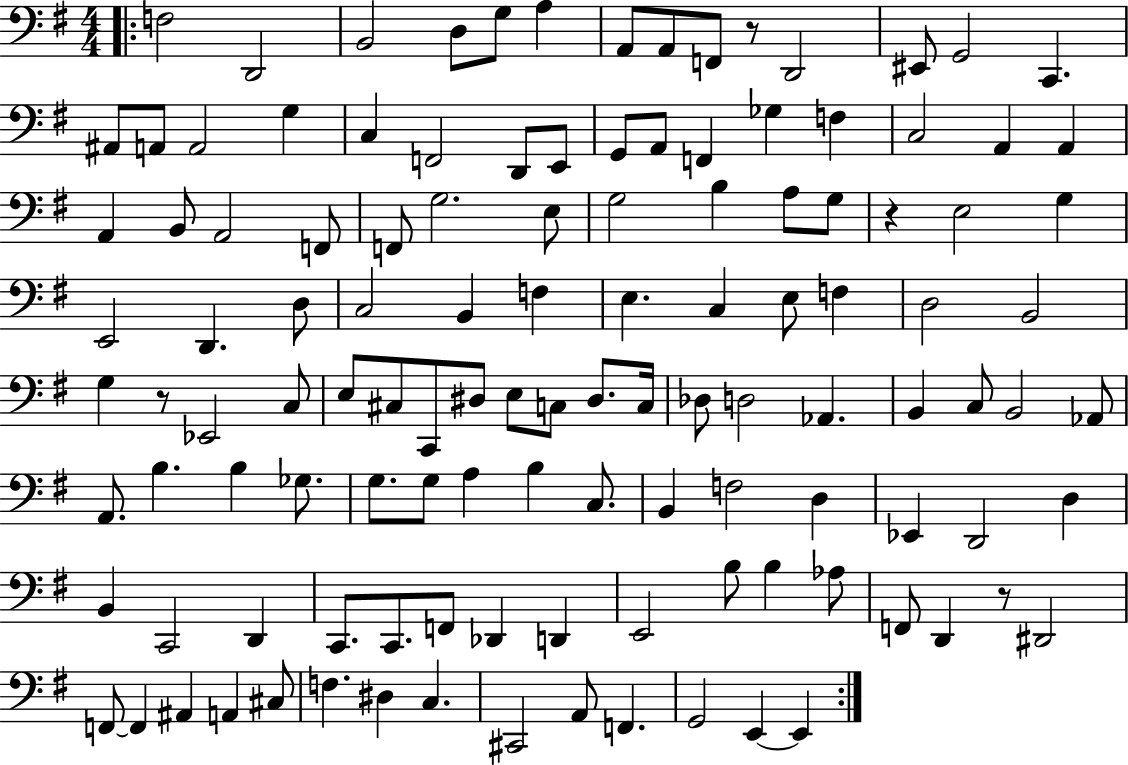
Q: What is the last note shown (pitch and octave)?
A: E2